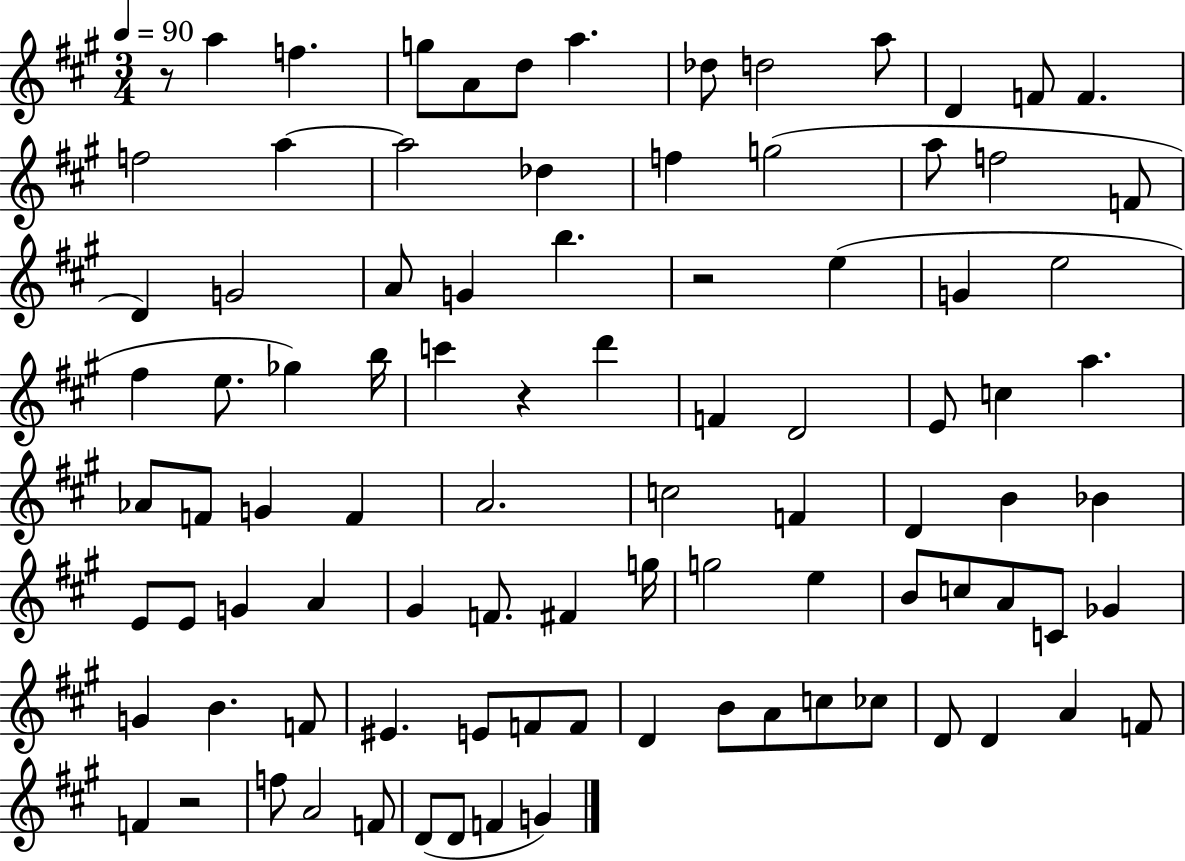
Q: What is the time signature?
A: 3/4